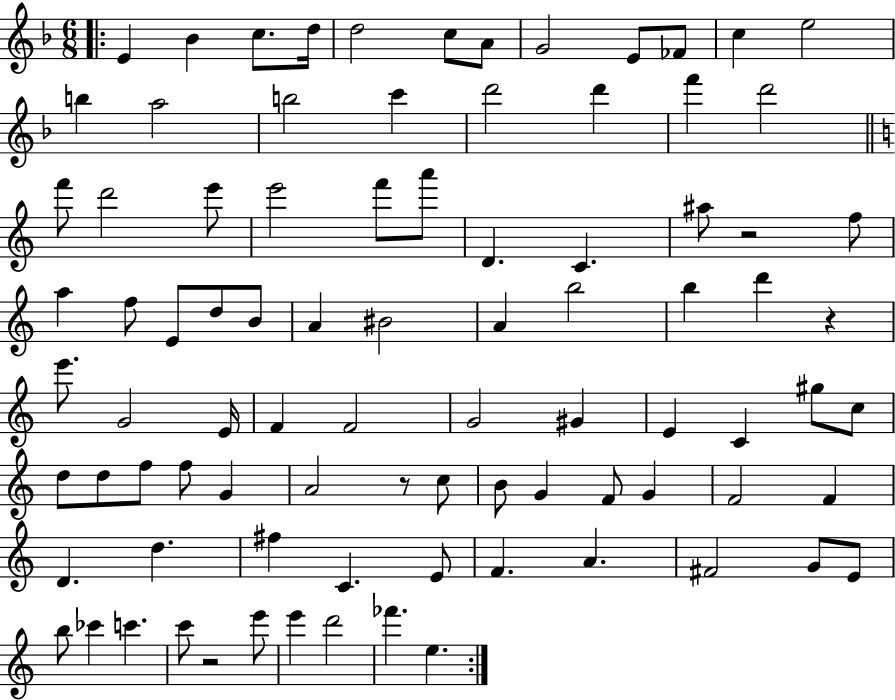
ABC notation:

X:1
T:
M:6/8
L:1/8
K:F
|: E2 B2 c3/2 d/2 | d4 c A | G4 E _F | c2 e4 |
=b2 a4 | =b4 c'2 | d'4 d'2 | f'2 d'4 ||
K:Am
f' d'4 e' | e'4 f' a' | D3 C3 | ^a z4 f |
a2 f E d B | A2 ^B4 | A2 b4 | b2 d'2 z2 |
e'3/2 G4 E/2 | F2 F4 | G4 ^G2 | E2 C2 ^g c |
d d f f G2 | A4 z c | B G2 F G2 | F4 F2 |
D3 d3 | ^f2 C3 E | F3 A3 | ^F4 G E |
b _c'2 =c'3 | c' z4 e' | e'2 d'4 | _f'3 e3 :|